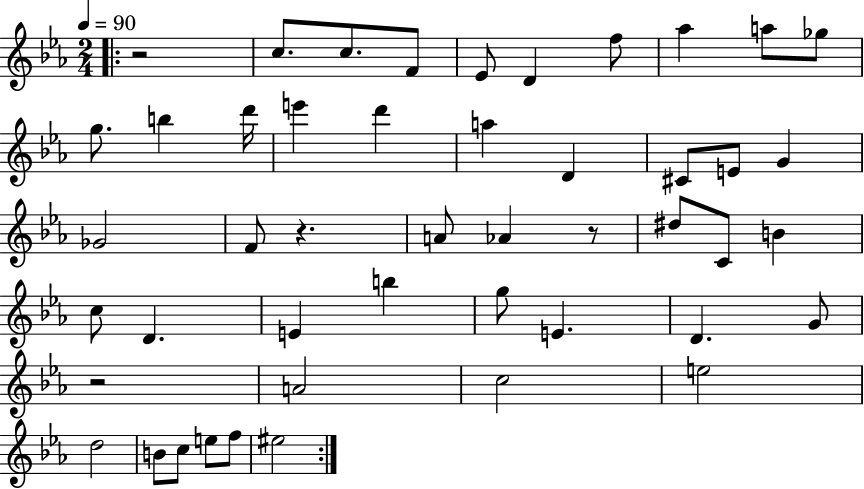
{
  \clef treble
  \numericTimeSignature
  \time 2/4
  \key ees \major
  \tempo 4 = 90
  \repeat volta 2 { \bar ".|:" r2 | c''8. c''8. f'8 | ees'8 d'4 f''8 | aes''4 a''8 ges''8 | \break g''8. b''4 d'''16 | e'''4 d'''4 | a''4 d'4 | cis'8 e'8 g'4 | \break ges'2 | f'8 r4. | a'8 aes'4 r8 | dis''8 c'8 b'4 | \break c''8 d'4. | e'4 b''4 | g''8 e'4. | d'4. g'8 | \break r2 | a'2 | c''2 | e''2 | \break d''2 | b'8 c''8 e''8 f''8 | eis''2 | }
}